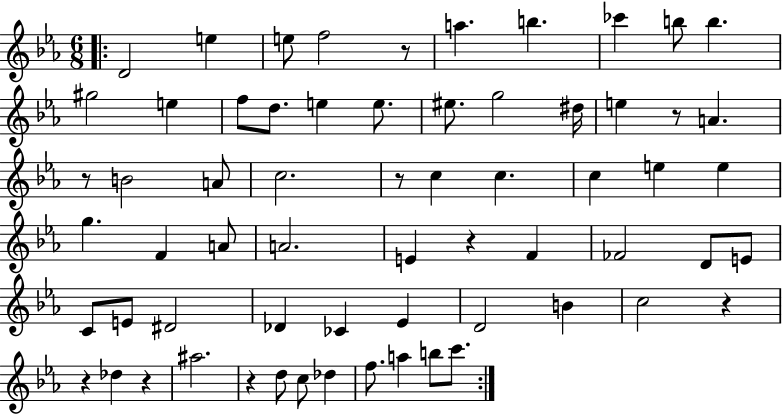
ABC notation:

X:1
T:
M:6/8
L:1/8
K:Eb
|: D4 =e2 | =e f4 z | =a3 =b3 | _c'2 =b =b3 |
^g4 =e2 | f d3/2 =e2 =e3/2 | ^e3/2 g4 ^d/2 | =e2 z =A3 |
z =B4 =A | c6 | z c2 c3 | c2 =e2 =e2 |
g3 F2 =A | =A6 | =E2 z2 F2 | _F4 D =E |
C =E ^D4 | _D2 _C2 E2 | D4 =B2 | c4 z2 |
z2 _d2 z2 | ^a6 | z2 d c _d2 | f3/2 =a2 =b c'3/2 :|